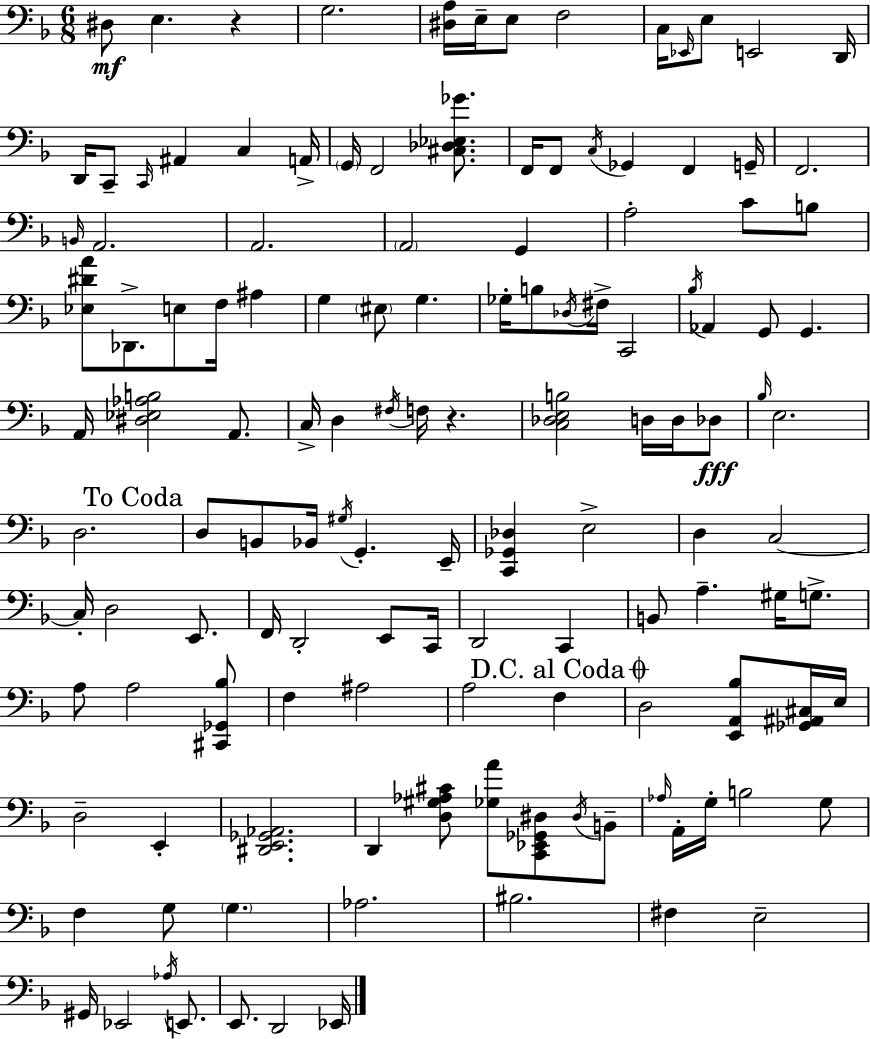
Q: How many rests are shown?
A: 2